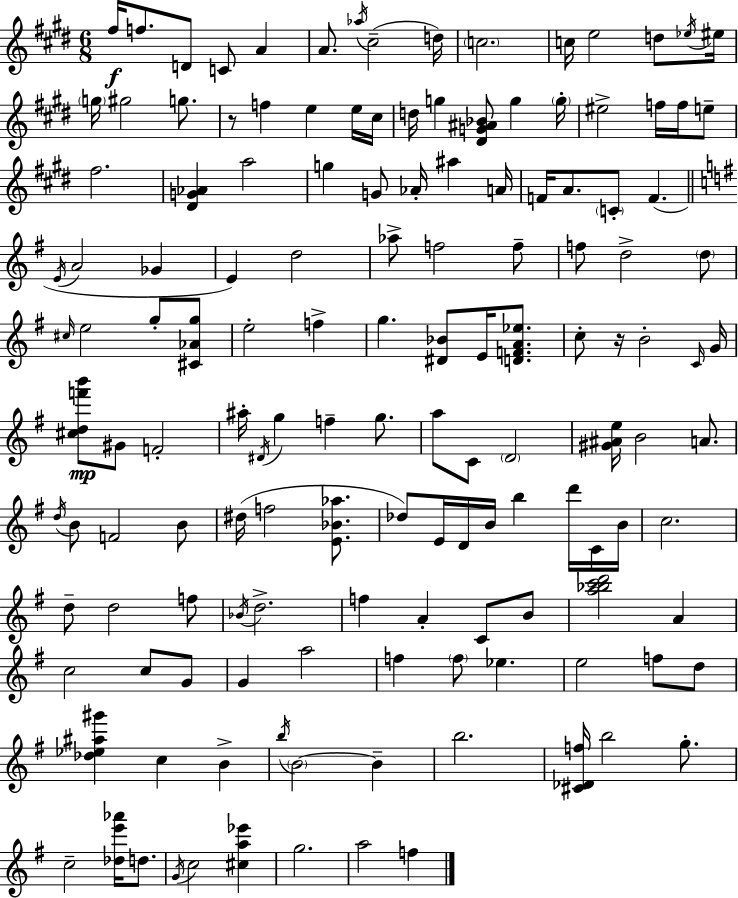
X:1
T:
M:6/8
L:1/8
K:E
!f!f/2 =f3/2 =D =C A2 | A3/2 {/_a/2} (!tenuto!c4 =d/2) | =c6 | =c/2 e4 =d {/_e/2} ^e/2 |
=g/2 ^g4 =g3/2 | z =f2 e2 e/2 c/2 | =d/2 =g2 [^D=G^A_B] =g2 .=g/2 | !accent!^e4 =f/2 =f/2 !tenuto!=e |
f6 | [D=G_A]2 =a4 | =g2 =G ._A/2 ^a2 =A/2 | =F/2 A3/2 .=C (=F3 ||
K:Em
{/E/2} A4 _G2 | E2) d4 | !accent!_a =f4 !tenuto!=f | =f !accent!d4 d |
{^c/2} e4 .g [^C_Ag] | .e4 !accent!=f2 | g3 [^D_B] E/2 [=D=FA_e]3/2 | .c z/2 .B4 {C/2} G/2 |
!mp![^cd=f'b'] ^G .=F4 | .^a/2 {/^D/2} g2 !tenuto!=f2 g3/2 | a C D4 | [^G^Ae]/2 B4 =A3/2 |
{/d/2} B =F4 B | (^d/2 =f4 [E_B_a]3/2 | _d) E/2 =D/2 B/2 b2 =d'/2 C/2 B/2 | c6 |
!tenuto!d d4 =f | {/_B/2} !accent!d6 | =f2 .A2 C B | [a_bc'd']4 A2 |
c4 c G | G2 a4 | =f2 =f _e3 | e4 =f d |
[_d_e^a^g']2 c2 !accent!B2 | {/b/2} B4- !tenuto!B2 | b6 | [^C_D=f]/2 b4 .g3/2 |
!tenuto!c4 [_de'_a']/2 =d3/2 | {/G/2} c4 [^ca_e']2 | g6 | a4 =f2 |]